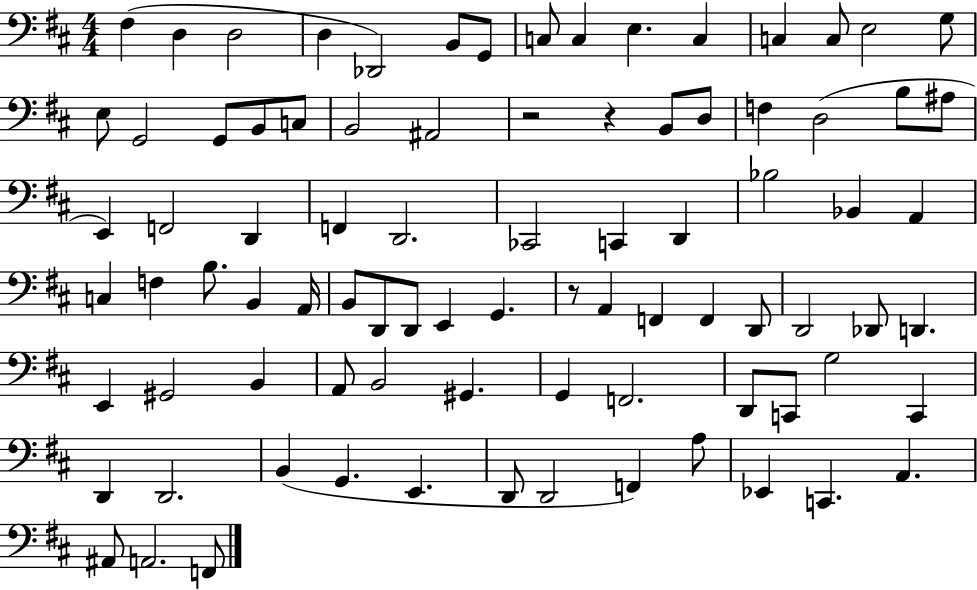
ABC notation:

X:1
T:
M:4/4
L:1/8
K:D clef=bass
(F,2 D,2 D,4 | D,2 _D,,4) B,, G,, | =C, =C,2 E,3 =C,2 | =C,2 =C, E,4 G, |
E, G,,4 G,, B,, =C, | B,,4 ^A,,4 | z4 z2 B,, D, | =F,2 (D,4 B, ^A, |
E,,2) =F,,4 D,,2 | =F,,2 D,,6 | _C,,4 =C,,2 D,,2 | _B,4 _B,,2 A,,2 |
=C,2 =F,2 B,3/2 B,,2 A,,/2 | B,, D,, D,, E,,2 G,,3 | z A,,2 =F,,2 =F,,2 D,, | D,,4 _D,, =D,,3 |
E,,2 ^G,,4 B,,2 | A,, B,,4 ^G,,3 | G,,2 =F,,6 | D,, =C,, G,4 =C,,2 |
D,,2 D,,6 | (B,,2 G,,3 E,,3 | D,, D,,4 =F,,2) A, | _E,,2 =C,,3 A,,3 |
^A,, =A,,6 =F,, |]